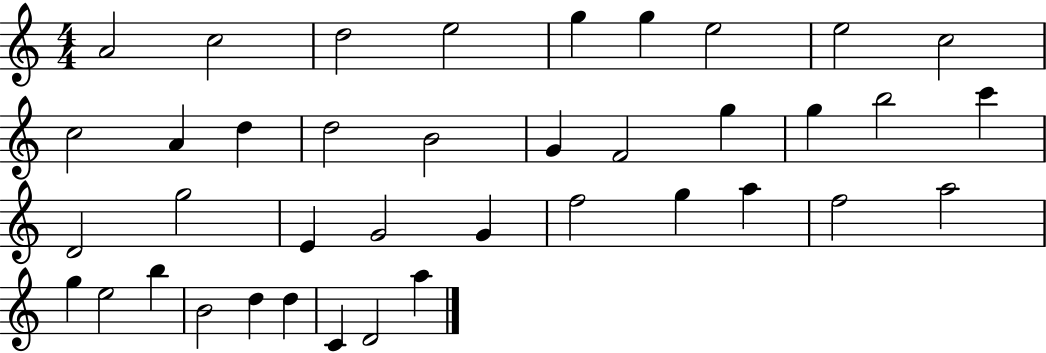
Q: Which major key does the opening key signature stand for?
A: C major